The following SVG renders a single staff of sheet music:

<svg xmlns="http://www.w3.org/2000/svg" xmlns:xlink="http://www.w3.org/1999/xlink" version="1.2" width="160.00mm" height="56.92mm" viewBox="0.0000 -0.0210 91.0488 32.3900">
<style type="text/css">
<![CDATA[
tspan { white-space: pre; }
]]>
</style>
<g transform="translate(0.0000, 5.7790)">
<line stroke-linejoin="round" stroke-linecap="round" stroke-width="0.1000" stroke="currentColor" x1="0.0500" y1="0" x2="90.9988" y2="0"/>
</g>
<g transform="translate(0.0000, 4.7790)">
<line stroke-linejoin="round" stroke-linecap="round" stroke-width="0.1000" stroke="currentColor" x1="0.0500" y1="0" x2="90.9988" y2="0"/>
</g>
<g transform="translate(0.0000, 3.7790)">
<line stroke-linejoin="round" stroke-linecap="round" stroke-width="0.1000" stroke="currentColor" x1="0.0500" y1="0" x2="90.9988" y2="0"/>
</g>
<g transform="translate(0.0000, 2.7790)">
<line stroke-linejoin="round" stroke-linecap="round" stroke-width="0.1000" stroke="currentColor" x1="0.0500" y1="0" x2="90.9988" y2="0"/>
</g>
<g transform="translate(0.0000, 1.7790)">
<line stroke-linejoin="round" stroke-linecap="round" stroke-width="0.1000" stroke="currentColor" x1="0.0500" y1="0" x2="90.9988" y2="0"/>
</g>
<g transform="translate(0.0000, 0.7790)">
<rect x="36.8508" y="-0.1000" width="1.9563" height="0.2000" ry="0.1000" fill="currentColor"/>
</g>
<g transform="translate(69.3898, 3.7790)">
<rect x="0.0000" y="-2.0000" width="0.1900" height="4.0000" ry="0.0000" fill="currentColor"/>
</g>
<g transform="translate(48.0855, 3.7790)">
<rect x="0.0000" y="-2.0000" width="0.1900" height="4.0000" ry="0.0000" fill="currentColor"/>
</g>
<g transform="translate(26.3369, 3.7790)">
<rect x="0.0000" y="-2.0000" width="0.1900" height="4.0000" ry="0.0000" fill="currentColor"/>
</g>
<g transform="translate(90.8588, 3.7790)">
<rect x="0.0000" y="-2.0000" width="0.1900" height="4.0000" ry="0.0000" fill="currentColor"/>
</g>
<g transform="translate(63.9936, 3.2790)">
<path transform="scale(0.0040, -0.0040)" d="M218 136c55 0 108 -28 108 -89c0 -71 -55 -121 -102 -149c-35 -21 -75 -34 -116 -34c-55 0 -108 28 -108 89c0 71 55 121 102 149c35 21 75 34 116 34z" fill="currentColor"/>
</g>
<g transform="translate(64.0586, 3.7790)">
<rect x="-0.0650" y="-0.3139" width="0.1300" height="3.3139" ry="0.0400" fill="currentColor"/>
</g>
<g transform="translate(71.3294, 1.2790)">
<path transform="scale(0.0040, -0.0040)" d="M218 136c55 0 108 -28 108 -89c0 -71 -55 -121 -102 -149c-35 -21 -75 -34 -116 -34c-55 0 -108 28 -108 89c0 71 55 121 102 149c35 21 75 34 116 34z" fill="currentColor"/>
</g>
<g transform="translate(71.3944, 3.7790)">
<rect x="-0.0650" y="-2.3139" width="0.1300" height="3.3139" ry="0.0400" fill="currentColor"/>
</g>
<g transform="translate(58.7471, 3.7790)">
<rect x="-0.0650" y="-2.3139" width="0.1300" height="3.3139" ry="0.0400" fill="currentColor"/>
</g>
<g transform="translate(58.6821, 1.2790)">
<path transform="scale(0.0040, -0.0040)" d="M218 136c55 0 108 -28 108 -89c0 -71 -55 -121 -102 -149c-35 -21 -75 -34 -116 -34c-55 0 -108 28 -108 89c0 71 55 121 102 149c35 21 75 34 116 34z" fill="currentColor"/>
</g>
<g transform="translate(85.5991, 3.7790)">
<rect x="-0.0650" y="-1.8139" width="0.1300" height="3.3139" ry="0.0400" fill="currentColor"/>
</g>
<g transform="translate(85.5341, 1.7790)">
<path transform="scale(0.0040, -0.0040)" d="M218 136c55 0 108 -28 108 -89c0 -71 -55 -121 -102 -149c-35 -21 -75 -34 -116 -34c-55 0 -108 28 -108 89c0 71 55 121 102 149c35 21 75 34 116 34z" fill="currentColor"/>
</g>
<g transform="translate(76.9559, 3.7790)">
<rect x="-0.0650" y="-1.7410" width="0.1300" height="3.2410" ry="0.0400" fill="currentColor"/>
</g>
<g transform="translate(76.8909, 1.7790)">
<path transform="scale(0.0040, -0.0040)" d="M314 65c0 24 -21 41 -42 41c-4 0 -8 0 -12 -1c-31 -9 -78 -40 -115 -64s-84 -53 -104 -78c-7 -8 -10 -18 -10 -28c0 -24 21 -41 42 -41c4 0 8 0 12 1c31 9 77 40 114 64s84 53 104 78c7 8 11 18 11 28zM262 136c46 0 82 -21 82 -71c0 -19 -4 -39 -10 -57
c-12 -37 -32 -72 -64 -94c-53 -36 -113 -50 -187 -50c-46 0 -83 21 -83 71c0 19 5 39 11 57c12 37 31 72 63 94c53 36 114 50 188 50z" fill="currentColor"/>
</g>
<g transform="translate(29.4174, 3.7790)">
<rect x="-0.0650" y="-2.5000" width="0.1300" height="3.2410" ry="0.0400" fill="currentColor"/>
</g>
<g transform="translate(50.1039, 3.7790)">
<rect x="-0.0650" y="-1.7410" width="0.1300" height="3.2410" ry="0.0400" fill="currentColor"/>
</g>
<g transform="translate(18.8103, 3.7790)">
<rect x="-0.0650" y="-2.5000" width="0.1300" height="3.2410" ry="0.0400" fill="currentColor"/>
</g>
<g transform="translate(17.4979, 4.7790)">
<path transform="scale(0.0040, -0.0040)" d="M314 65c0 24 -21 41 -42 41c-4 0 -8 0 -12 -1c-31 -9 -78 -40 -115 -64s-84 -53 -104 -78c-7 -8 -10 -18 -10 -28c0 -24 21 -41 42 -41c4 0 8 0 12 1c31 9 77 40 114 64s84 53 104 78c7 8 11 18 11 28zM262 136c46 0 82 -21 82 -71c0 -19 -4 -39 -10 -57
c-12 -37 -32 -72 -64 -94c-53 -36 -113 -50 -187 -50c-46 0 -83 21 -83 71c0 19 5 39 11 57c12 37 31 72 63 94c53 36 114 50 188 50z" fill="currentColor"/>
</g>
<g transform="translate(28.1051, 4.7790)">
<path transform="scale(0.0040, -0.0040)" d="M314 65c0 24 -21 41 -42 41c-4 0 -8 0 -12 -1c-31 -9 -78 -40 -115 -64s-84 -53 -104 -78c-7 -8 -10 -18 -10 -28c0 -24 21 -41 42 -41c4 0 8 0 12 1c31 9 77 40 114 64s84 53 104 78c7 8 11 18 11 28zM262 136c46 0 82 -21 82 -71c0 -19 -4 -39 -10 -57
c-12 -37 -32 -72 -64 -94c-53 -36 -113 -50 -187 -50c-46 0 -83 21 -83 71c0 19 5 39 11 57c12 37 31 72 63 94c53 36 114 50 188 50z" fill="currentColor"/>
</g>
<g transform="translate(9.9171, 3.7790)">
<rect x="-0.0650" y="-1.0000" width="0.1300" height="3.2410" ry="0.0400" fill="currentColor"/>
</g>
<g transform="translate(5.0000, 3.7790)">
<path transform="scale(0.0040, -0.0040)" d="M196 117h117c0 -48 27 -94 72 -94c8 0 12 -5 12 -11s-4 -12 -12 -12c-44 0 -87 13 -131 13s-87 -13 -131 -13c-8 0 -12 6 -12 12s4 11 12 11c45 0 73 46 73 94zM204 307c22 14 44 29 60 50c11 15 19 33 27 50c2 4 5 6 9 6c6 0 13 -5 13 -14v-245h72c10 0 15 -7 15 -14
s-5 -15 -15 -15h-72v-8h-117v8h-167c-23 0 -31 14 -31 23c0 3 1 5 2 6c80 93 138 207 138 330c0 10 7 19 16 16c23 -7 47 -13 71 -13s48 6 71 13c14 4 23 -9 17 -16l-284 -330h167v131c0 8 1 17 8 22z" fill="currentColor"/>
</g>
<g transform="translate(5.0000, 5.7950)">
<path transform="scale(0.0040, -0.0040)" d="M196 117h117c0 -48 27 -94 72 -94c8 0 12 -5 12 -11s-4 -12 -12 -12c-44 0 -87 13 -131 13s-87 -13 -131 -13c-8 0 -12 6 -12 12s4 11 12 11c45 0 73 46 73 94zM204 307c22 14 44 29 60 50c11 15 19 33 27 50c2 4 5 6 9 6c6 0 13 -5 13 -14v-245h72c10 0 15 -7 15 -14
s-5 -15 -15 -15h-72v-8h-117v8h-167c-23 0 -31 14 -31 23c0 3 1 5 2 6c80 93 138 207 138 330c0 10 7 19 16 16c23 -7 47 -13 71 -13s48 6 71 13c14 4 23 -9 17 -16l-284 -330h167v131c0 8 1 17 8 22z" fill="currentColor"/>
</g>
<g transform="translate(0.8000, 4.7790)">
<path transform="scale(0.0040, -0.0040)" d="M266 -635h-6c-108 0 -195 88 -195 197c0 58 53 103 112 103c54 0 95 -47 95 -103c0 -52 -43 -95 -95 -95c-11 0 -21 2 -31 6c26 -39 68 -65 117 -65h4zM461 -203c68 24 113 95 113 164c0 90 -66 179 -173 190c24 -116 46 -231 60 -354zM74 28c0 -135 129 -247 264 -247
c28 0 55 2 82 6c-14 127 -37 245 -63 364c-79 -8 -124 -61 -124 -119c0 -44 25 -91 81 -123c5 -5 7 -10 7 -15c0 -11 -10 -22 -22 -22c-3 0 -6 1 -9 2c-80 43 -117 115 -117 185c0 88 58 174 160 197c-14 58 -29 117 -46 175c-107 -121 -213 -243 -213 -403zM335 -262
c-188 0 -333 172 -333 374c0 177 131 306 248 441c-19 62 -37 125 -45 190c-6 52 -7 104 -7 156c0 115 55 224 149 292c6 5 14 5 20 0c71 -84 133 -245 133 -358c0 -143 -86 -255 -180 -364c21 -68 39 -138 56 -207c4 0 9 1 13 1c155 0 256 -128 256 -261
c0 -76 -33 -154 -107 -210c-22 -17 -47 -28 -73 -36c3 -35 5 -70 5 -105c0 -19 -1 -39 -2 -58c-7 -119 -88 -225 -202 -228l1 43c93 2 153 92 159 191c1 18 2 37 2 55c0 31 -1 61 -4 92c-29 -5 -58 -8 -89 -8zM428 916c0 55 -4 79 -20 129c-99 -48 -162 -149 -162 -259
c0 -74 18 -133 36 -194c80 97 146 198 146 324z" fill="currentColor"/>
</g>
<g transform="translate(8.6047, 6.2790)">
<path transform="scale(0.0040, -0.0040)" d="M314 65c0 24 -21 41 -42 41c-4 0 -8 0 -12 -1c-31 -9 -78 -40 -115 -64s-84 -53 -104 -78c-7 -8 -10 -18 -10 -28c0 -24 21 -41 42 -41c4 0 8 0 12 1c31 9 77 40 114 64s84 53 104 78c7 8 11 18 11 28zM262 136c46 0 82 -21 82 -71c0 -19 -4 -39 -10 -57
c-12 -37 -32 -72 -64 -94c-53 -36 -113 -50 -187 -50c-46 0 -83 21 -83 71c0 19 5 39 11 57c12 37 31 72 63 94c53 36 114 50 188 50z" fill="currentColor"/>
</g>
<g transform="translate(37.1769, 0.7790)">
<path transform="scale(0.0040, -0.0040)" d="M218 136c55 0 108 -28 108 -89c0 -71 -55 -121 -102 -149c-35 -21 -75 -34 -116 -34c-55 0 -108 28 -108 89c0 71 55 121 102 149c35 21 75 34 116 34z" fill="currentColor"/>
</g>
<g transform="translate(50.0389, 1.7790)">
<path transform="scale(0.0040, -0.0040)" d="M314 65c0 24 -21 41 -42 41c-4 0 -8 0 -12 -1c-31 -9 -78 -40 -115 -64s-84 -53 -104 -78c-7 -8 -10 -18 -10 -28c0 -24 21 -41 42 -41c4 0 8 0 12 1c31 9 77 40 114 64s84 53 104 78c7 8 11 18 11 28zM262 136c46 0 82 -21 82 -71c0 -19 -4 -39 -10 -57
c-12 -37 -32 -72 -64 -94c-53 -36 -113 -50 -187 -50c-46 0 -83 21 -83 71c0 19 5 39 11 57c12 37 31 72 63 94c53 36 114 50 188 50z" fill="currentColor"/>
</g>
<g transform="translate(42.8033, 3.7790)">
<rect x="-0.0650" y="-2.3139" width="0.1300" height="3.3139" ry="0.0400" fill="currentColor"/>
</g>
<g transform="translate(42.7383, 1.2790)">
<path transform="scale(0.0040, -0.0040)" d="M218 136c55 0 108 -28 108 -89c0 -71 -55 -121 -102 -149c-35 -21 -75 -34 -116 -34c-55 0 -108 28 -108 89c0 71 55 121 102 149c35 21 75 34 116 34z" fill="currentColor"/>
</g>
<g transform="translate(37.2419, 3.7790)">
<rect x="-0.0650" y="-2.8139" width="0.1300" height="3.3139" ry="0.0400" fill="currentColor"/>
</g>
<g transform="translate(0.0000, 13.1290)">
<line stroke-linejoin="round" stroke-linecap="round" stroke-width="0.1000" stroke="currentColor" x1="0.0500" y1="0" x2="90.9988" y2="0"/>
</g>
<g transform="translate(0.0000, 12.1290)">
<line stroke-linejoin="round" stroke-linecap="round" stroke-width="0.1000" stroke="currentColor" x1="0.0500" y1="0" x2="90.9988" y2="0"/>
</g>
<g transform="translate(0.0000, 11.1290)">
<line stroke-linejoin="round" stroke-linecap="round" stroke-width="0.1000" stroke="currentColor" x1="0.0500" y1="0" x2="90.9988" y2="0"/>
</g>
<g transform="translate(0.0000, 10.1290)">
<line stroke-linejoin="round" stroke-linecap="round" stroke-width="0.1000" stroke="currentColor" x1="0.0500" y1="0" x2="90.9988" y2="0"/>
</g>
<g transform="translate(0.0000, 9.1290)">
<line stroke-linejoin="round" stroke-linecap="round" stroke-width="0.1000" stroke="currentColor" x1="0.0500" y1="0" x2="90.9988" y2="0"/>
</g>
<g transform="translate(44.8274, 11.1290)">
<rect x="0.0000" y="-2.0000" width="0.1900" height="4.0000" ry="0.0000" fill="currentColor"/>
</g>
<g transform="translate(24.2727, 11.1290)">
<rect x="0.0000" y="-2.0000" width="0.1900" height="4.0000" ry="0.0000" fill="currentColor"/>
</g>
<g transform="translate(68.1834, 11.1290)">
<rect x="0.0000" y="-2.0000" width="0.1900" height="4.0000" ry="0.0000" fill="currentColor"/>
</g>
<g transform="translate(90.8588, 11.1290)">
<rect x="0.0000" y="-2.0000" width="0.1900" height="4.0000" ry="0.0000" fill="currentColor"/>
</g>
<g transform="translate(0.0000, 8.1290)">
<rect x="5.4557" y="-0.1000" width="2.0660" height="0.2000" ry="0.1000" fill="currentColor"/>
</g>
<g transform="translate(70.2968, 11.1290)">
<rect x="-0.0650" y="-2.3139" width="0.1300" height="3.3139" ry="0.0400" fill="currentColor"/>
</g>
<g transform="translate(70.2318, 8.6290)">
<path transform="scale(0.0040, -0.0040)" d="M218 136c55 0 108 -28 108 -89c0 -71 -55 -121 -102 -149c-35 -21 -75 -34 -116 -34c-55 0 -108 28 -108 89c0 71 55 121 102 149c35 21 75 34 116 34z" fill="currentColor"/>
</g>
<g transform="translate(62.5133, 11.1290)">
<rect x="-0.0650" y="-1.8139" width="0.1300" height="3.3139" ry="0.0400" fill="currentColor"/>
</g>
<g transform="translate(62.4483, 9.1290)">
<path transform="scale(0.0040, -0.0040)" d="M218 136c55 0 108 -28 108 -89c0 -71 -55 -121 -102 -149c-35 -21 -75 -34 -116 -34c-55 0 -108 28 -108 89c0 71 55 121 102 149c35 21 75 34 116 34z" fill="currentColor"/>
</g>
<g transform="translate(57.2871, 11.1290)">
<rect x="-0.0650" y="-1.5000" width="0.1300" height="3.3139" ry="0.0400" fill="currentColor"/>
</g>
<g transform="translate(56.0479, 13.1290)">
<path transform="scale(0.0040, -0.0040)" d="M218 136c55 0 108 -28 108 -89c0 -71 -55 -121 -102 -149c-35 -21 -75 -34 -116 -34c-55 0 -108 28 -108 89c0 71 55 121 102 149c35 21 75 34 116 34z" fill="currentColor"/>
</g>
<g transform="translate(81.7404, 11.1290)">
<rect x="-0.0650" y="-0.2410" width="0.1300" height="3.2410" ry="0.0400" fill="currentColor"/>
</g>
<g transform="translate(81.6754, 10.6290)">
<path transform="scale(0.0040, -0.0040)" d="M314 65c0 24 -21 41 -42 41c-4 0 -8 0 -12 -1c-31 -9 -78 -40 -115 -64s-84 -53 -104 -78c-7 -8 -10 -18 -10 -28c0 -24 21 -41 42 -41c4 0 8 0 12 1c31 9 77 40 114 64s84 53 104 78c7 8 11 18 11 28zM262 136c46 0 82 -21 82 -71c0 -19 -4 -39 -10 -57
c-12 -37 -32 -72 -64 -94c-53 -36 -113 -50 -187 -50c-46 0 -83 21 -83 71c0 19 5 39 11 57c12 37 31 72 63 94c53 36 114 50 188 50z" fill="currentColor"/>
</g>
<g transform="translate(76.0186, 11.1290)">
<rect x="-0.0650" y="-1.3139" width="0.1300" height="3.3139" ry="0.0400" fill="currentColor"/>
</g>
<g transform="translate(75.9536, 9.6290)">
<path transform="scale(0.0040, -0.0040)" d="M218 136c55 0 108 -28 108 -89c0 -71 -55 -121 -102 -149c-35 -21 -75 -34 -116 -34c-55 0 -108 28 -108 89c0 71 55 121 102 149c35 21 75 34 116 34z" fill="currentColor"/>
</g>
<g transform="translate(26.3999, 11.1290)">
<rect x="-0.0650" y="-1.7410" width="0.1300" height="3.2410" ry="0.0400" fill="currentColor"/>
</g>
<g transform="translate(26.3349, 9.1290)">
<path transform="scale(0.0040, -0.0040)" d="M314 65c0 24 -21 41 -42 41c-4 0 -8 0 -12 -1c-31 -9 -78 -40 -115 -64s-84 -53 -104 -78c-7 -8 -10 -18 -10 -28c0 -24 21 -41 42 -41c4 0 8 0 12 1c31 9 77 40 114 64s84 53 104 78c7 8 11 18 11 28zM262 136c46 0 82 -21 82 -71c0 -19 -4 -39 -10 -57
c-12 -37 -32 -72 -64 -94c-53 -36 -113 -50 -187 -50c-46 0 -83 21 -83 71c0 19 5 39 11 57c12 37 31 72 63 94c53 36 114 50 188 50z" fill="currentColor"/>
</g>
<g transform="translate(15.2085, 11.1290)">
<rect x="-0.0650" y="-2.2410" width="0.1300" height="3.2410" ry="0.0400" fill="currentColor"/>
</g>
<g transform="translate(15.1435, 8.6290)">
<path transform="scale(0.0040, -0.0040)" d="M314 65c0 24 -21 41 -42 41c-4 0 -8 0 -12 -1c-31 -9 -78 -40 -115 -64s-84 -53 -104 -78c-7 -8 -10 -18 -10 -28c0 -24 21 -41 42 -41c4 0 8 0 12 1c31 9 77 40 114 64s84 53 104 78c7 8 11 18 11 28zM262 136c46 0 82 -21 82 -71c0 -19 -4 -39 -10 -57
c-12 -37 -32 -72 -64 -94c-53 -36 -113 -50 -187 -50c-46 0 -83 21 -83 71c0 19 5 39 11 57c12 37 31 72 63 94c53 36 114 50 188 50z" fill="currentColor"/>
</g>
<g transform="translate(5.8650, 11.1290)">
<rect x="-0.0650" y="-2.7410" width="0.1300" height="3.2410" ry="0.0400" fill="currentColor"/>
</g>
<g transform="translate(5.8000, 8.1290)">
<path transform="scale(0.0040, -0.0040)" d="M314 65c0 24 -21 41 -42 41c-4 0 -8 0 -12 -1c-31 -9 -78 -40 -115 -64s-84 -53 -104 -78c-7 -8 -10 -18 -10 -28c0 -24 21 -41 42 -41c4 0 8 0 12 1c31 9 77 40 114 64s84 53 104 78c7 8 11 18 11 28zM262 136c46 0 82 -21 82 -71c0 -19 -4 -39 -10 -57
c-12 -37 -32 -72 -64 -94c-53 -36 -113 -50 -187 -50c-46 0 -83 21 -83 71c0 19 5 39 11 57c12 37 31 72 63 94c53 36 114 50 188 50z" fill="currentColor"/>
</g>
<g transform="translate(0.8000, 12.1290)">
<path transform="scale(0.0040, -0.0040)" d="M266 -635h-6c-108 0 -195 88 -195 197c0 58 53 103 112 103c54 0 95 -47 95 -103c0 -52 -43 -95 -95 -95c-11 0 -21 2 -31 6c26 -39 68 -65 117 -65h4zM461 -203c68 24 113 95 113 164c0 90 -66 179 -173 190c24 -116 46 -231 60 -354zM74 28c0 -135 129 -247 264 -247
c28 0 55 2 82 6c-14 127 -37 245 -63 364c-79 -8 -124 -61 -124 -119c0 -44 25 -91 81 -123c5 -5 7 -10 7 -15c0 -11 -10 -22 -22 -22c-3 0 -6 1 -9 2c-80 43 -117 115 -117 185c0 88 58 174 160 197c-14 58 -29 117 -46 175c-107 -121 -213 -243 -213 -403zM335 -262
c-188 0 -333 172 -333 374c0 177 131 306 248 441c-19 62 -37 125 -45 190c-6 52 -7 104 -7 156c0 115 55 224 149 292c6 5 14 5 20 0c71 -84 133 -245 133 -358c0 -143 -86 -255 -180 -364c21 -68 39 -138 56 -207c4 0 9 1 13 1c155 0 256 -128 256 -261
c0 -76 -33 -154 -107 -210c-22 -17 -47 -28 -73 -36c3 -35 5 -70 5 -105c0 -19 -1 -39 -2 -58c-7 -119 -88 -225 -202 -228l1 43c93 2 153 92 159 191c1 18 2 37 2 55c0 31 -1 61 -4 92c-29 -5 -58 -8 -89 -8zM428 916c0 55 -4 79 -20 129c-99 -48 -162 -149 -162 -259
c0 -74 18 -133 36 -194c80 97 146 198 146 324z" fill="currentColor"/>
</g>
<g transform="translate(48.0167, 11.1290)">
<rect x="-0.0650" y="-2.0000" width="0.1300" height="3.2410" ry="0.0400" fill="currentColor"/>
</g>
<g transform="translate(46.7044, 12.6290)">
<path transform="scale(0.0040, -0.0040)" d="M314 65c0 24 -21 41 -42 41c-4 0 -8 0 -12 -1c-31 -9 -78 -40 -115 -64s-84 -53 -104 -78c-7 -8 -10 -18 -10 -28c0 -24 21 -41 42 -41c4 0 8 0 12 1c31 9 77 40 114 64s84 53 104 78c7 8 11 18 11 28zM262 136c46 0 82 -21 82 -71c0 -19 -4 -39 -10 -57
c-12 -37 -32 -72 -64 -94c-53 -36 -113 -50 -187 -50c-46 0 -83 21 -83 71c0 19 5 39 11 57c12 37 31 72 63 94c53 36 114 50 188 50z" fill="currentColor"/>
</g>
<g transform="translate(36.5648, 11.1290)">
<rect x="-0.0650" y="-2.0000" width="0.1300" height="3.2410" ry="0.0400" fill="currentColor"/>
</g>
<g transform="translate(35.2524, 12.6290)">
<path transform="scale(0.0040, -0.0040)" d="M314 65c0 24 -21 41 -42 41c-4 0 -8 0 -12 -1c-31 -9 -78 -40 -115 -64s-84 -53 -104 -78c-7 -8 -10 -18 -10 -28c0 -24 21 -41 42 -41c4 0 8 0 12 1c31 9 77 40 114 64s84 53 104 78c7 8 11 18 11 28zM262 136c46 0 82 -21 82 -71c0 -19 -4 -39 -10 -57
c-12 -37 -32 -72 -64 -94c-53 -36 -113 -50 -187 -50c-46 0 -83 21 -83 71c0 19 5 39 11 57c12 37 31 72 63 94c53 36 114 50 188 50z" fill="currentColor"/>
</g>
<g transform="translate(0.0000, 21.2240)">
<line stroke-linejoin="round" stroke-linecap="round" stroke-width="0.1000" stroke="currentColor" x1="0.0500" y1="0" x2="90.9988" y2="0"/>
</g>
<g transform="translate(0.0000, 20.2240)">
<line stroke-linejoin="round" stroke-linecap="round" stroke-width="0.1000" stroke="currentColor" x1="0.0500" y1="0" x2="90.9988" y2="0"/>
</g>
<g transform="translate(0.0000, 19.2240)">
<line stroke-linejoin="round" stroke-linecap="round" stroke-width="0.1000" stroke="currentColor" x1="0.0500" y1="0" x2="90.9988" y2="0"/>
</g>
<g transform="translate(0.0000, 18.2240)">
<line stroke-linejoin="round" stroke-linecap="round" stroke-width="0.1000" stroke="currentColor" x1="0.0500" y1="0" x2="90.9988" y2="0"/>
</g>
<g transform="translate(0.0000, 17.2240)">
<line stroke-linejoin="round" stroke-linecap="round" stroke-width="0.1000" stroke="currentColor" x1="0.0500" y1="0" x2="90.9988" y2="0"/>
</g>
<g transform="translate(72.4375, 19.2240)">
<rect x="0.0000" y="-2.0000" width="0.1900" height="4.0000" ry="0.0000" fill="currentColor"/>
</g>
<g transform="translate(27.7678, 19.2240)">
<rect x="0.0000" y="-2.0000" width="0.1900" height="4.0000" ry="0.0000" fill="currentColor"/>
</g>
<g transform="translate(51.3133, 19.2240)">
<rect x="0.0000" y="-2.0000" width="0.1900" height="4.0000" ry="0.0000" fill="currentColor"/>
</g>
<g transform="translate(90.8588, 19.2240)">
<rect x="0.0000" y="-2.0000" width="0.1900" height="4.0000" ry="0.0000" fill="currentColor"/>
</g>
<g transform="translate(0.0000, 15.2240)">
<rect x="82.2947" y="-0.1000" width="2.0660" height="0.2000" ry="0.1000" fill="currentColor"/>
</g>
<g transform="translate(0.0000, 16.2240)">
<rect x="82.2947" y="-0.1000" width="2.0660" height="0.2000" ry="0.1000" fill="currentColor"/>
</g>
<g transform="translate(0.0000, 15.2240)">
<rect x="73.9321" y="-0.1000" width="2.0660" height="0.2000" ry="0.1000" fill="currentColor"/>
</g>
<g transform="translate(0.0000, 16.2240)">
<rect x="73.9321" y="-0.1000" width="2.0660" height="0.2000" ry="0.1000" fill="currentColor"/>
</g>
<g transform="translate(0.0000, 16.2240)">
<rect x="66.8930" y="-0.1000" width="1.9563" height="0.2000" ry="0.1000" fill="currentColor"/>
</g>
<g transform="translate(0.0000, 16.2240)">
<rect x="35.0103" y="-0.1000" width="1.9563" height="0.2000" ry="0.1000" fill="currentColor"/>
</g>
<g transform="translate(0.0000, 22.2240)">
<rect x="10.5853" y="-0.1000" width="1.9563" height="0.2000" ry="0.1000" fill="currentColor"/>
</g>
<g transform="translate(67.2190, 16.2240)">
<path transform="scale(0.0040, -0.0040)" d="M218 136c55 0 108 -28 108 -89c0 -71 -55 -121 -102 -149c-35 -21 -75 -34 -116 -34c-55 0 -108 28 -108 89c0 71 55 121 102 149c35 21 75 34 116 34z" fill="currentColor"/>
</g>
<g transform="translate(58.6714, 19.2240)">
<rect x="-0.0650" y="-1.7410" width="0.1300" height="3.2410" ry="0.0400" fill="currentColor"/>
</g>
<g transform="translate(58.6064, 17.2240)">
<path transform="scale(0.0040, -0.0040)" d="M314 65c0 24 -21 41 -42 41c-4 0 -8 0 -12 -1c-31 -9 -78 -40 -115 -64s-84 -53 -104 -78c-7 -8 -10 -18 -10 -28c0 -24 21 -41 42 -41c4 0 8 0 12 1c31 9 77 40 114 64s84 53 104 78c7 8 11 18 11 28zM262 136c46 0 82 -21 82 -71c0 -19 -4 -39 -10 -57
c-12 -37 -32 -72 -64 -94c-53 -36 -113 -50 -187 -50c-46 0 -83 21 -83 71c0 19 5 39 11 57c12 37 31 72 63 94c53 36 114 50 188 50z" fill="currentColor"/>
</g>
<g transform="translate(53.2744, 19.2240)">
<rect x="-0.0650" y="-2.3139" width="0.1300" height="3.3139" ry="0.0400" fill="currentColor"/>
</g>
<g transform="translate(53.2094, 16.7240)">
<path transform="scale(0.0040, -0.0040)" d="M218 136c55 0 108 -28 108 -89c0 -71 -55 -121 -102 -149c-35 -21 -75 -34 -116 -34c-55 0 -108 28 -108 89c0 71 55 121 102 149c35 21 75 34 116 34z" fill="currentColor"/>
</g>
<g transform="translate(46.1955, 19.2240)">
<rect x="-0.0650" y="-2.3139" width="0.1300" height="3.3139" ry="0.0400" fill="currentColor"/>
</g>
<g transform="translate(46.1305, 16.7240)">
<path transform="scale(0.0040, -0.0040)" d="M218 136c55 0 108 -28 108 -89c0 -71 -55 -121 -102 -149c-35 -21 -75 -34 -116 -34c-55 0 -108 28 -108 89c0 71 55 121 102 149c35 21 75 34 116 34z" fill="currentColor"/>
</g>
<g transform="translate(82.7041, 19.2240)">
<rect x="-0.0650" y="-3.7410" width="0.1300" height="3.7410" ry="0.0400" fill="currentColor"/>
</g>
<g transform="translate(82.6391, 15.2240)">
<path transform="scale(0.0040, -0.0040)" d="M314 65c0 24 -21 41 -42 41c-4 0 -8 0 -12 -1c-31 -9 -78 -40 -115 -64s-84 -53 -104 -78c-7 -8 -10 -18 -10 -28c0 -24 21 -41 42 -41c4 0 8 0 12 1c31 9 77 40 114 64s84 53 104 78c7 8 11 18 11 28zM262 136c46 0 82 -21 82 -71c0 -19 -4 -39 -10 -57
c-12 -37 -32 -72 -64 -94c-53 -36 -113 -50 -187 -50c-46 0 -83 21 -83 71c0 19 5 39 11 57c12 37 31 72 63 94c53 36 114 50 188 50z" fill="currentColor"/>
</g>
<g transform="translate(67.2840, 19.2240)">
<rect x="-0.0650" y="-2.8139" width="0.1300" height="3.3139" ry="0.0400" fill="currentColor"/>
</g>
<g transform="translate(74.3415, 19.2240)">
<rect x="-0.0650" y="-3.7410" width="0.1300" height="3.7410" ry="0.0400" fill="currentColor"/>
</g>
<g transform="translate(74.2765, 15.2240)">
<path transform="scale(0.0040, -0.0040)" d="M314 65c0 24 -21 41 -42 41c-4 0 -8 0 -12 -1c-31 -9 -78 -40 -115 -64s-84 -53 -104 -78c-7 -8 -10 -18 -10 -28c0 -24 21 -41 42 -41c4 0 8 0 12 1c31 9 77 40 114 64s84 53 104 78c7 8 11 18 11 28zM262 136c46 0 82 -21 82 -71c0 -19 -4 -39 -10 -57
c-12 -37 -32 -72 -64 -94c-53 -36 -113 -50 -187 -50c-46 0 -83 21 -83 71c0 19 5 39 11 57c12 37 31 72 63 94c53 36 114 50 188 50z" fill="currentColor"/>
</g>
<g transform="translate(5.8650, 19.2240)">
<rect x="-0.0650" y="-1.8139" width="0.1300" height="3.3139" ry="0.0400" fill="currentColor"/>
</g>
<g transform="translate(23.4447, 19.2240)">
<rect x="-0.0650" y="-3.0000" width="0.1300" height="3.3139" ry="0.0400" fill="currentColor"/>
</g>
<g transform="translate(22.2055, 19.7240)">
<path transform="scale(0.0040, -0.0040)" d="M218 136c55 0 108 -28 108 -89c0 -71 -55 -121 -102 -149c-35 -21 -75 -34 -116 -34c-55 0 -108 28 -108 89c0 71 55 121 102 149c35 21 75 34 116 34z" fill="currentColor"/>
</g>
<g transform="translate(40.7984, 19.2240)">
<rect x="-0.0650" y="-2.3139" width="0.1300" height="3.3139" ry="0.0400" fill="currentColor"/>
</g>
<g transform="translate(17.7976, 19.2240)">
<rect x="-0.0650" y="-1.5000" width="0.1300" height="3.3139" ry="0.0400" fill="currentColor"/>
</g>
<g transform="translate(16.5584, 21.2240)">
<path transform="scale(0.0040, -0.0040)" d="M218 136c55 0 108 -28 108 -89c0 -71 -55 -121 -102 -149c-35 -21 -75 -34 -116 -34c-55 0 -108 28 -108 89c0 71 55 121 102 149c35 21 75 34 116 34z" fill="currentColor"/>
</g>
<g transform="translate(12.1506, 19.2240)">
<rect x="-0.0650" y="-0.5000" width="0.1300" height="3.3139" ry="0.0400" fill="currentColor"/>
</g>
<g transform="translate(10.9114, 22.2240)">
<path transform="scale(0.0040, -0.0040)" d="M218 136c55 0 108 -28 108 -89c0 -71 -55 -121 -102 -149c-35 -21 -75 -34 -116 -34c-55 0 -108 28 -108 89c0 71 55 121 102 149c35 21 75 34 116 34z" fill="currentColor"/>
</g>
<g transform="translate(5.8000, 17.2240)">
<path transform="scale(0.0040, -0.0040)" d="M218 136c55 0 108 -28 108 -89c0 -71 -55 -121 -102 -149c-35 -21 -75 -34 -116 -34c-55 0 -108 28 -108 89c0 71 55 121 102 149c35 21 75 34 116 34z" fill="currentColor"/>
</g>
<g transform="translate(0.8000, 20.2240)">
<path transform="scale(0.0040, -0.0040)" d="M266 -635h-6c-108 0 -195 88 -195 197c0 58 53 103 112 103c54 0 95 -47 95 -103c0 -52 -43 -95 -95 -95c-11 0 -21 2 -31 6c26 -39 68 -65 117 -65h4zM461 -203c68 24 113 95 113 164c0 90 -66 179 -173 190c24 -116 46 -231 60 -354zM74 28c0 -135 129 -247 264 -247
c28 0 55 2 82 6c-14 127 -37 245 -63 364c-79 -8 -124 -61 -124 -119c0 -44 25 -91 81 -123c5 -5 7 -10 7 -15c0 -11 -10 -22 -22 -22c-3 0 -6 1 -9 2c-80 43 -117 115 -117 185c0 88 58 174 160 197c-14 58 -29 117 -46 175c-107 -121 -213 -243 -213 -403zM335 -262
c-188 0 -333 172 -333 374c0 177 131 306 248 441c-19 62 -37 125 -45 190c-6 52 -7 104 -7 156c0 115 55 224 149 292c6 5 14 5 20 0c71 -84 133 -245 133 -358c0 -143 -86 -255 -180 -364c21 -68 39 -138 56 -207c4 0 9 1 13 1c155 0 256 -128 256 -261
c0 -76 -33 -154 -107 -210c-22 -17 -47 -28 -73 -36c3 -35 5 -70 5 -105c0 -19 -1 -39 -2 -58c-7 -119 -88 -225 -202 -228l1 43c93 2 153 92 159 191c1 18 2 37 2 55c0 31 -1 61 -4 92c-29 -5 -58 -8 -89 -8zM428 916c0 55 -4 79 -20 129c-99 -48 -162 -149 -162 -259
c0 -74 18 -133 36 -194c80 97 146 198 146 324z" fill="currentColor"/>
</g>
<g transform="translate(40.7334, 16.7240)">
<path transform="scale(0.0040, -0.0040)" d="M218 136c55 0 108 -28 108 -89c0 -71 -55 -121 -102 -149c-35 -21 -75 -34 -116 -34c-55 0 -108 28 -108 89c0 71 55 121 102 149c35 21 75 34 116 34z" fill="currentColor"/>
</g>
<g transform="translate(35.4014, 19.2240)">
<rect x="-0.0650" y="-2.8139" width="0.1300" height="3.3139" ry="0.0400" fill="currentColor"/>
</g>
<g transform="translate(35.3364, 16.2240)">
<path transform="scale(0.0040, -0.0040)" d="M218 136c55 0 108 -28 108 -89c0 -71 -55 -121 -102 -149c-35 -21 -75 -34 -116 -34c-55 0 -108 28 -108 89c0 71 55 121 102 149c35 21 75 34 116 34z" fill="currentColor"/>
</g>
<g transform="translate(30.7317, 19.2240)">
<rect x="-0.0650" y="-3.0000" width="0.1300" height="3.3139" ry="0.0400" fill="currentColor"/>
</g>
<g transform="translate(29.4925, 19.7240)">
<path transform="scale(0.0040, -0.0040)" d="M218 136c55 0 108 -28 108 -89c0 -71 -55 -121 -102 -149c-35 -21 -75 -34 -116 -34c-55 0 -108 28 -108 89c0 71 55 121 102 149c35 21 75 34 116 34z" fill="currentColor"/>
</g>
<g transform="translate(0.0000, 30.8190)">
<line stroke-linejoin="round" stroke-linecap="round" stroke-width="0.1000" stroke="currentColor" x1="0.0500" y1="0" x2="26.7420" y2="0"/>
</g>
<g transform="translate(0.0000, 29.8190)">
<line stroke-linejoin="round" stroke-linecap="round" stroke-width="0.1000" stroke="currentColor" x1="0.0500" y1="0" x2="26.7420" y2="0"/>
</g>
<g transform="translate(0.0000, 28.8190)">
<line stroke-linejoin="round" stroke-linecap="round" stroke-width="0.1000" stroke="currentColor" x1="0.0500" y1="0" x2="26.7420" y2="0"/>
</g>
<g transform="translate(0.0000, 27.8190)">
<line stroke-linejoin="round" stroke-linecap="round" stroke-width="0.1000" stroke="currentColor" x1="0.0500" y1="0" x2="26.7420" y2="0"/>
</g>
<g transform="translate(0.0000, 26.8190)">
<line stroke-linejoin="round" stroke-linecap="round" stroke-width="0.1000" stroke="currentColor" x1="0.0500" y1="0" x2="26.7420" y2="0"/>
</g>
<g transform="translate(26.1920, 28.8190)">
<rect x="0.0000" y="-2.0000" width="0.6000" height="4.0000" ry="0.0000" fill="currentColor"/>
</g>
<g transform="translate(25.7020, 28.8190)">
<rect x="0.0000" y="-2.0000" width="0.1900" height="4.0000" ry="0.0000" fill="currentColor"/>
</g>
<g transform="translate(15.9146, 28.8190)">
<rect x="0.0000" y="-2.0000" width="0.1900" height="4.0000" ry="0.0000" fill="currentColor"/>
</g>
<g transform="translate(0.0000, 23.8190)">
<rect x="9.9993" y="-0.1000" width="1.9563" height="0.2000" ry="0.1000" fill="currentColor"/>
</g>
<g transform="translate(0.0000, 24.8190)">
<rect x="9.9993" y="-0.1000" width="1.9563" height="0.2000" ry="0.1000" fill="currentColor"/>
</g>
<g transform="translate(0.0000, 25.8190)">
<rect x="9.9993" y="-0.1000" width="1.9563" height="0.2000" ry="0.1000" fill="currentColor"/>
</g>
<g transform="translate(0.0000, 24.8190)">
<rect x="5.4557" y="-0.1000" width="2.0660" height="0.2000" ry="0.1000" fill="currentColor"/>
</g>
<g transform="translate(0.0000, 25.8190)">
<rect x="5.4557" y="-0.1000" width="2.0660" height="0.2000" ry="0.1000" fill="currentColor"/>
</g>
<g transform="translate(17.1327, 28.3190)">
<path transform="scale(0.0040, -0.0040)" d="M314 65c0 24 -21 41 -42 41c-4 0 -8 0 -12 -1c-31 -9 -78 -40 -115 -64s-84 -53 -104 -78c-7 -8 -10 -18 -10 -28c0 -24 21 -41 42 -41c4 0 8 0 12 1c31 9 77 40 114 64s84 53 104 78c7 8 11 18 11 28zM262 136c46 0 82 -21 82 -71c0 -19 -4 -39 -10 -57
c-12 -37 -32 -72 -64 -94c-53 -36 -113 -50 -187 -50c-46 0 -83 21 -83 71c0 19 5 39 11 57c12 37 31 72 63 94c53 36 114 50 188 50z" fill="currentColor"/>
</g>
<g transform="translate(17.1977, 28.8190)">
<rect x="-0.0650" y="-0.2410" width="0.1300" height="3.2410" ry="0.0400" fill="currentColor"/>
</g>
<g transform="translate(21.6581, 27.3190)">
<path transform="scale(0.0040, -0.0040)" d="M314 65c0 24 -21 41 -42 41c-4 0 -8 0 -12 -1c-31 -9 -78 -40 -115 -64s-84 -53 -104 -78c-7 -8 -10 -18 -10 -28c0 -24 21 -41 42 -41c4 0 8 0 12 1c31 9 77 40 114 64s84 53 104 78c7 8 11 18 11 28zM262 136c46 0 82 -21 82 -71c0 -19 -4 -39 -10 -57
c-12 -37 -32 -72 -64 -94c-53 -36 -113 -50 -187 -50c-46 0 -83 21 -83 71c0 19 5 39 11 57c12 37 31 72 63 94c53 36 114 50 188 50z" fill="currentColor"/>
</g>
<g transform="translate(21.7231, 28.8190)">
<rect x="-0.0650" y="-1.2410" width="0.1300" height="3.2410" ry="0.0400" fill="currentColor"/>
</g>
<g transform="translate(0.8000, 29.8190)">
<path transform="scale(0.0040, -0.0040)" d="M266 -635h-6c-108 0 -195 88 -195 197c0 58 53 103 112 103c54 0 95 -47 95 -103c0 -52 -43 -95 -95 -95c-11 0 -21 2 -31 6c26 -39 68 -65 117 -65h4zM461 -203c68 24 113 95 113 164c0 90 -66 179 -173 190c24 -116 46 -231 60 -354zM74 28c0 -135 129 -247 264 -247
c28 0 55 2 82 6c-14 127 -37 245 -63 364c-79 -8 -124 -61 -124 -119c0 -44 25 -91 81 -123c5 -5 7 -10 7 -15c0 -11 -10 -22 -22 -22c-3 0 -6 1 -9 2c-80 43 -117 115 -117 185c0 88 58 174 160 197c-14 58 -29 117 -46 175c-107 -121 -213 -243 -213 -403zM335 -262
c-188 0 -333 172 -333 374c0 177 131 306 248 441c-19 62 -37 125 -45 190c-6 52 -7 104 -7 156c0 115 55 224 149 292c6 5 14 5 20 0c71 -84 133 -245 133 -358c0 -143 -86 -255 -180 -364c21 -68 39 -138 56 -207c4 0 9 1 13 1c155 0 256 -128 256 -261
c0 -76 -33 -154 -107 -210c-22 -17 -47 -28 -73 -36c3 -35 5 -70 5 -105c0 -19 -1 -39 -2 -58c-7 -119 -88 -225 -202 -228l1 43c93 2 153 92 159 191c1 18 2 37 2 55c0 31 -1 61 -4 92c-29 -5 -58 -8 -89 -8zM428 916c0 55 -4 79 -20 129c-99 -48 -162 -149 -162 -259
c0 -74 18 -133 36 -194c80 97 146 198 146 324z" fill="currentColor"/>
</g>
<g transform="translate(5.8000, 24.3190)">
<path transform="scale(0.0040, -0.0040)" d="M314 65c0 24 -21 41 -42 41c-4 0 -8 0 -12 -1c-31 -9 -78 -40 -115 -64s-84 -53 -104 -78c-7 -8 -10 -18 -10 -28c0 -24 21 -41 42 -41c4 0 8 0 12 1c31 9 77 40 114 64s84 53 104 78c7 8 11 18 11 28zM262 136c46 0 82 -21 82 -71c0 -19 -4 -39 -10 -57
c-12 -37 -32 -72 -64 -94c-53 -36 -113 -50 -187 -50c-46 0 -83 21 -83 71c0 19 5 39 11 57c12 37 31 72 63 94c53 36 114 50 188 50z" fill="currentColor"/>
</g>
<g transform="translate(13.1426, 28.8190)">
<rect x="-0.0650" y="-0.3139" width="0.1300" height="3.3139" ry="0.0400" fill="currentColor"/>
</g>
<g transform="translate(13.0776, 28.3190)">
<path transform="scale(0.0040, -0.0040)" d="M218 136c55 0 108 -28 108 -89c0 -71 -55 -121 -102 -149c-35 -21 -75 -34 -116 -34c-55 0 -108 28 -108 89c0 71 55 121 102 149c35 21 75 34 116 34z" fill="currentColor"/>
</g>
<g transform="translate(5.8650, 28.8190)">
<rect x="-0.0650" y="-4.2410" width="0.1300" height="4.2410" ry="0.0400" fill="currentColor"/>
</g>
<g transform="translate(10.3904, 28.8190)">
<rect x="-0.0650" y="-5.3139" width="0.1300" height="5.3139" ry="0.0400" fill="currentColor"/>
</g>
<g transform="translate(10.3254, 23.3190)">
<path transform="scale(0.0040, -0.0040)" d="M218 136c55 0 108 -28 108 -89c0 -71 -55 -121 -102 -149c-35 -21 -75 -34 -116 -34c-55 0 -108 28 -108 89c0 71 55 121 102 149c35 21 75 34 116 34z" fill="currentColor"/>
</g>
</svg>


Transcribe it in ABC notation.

X:1
T:
M:4/4
L:1/8
K:C
D4 G4 | G4 a2 g2 | f4 g2 c2 | g2 f4 f2 |
a4 g4 | f4 F4 | F4 E2 f2 | g2 e2 c4 |
f2 C2 E2 A2 | A2 a2 g2 g2 | g2 f4 a2 | c'4 c'4 |
d'4 f'2 c2 | c4 e4 |]